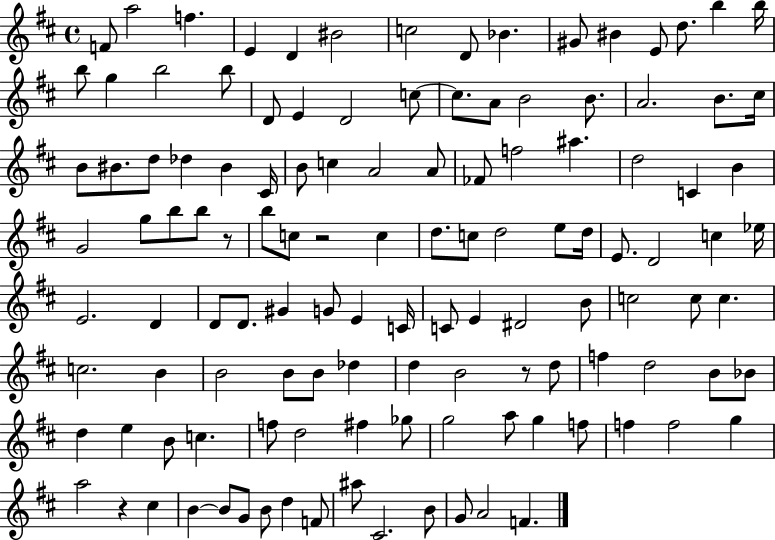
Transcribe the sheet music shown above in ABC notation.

X:1
T:
M:C
L:1/8
K:D
=F a4 =f3 | E2 D2 ^B4 | =c4 D _B3 | ^G ^B2 E d3/2 =b2 =b/2 |
b g2 b4 b | D E2 D4 =c- | =c3/2 A B4 B3/2 | A6 B3/2 c/2 |
B ^B3/2 d _d2 ^B2 C/2 | B =c2 A4 A | _F =f4 ^a3 | d4 =C2 B2 |
G4 g b b z | b =c z4 =c2 | d3/2 =c d4 e d/2 | E3/2 D4 =c2 _e/2 |
E6 D2 | D D3/2 ^G2 =G E2 =C/2 | =C E2 ^D4 B | =c4 =c =c3 |
=c6 B2 | B4 B B _d2 | d2 B4 z d | =f2 d4 B _B |
d2 e2 B =c3 | =f d4 ^f2 _g | g4 a g2 =f | =f2 =f4 g2 |
a4 z2 c2 | B2- B G B d2 =F | ^a C6 B | G A4 =F3 |]